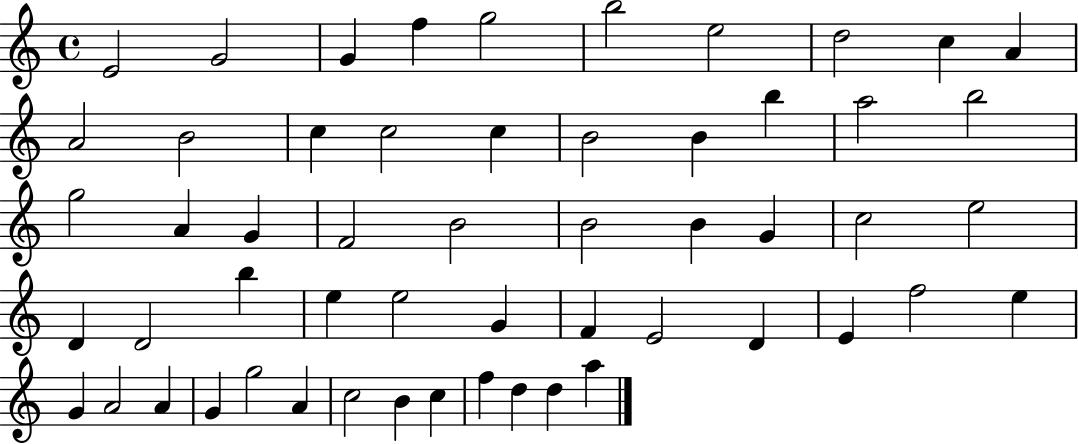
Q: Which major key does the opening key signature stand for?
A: C major